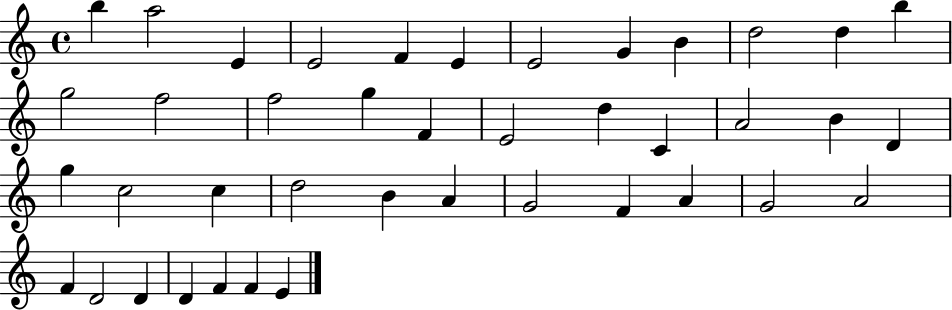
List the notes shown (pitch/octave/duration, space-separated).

B5/q A5/h E4/q E4/h F4/q E4/q E4/h G4/q B4/q D5/h D5/q B5/q G5/h F5/h F5/h G5/q F4/q E4/h D5/q C4/q A4/h B4/q D4/q G5/q C5/h C5/q D5/h B4/q A4/q G4/h F4/q A4/q G4/h A4/h F4/q D4/h D4/q D4/q F4/q F4/q E4/q